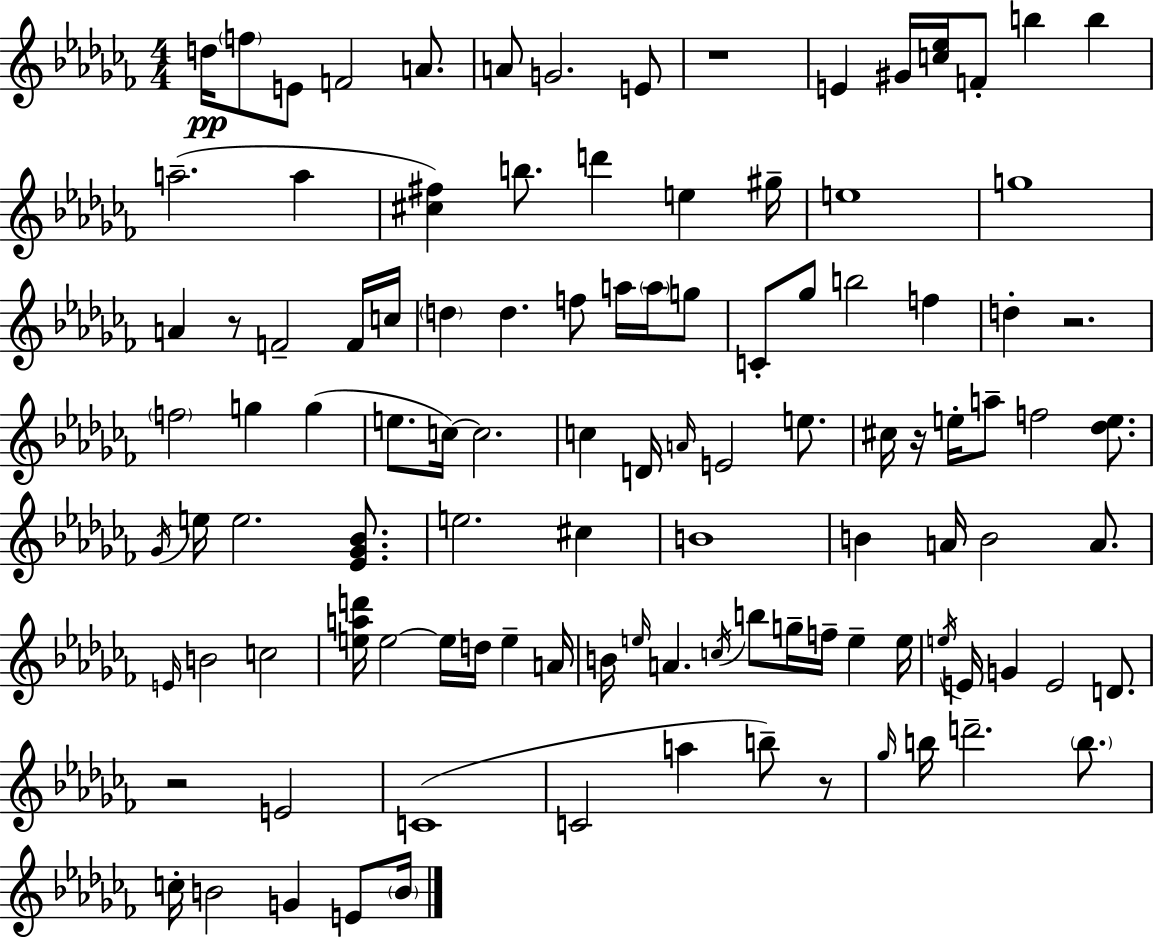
{
  \clef treble
  \numericTimeSignature
  \time 4/4
  \key aes \minor
  d''16\pp \parenthesize f''8 e'8 f'2 a'8. | a'8 g'2. e'8 | r1 | e'4 gis'16 <c'' ees''>16 f'8-. b''4 b''4 | \break a''2.--( a''4 | <cis'' fis''>4) b''8. d'''4 e''4 gis''16-- | e''1 | g''1 | \break a'4 r8 f'2-- f'16 c''16 | \parenthesize d''4 d''4. f''8 a''16 \parenthesize a''16 g''8 | c'8-. ges''8 b''2 f''4 | d''4-. r2. | \break \parenthesize f''2 g''4 g''4( | e''8. c''16~) c''2. | c''4 d'16 \grace { a'16 } e'2 e''8. | cis''16 r16 e''16-. a''8-- f''2 <des'' e''>8. | \break \acciaccatura { ges'16 } e''16 e''2. <ees' ges' bes'>8. | e''2. cis''4 | b'1 | b'4 a'16 b'2 a'8. | \break \grace { e'16 } b'2 c''2 | <e'' a'' d'''>16 e''2~ e''16 d''16 e''4-- a'16 | b'16 \grace { e''16 } a'4. \acciaccatura { c''16 } b''8 g''16-- f''16-- e''4-- e''16 | \acciaccatura { e''16 } e'16 g'4 e'2 d'8. | \break r2 e'2 | c'1( | c'2 a''4 b''8--) r8 | \grace { ges''16 } b''16 d'''2.-- \parenthesize b''8. | \break c''16-. b'2 g'4 e'8 \parenthesize b'16 | \bar "|."
}